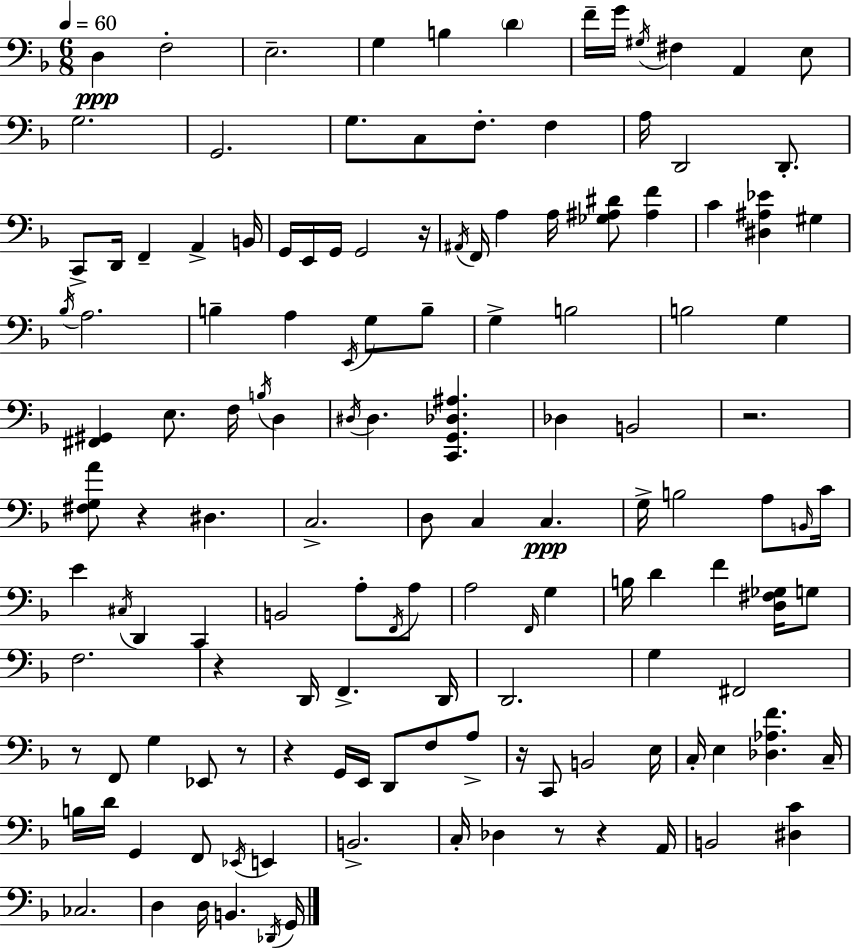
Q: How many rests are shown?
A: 10